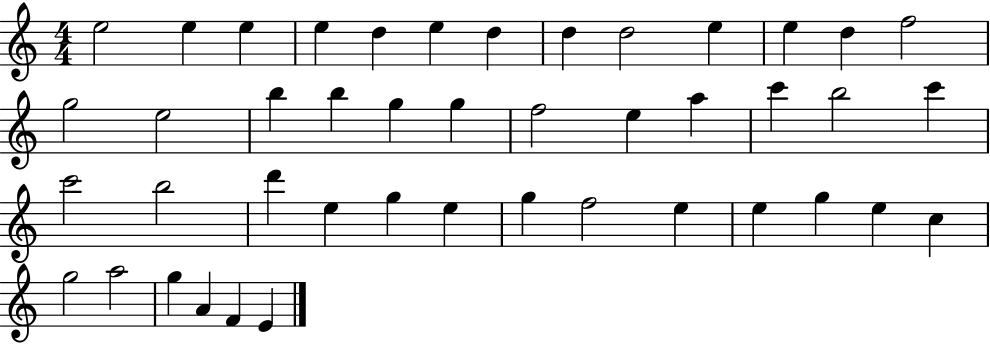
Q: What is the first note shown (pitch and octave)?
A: E5